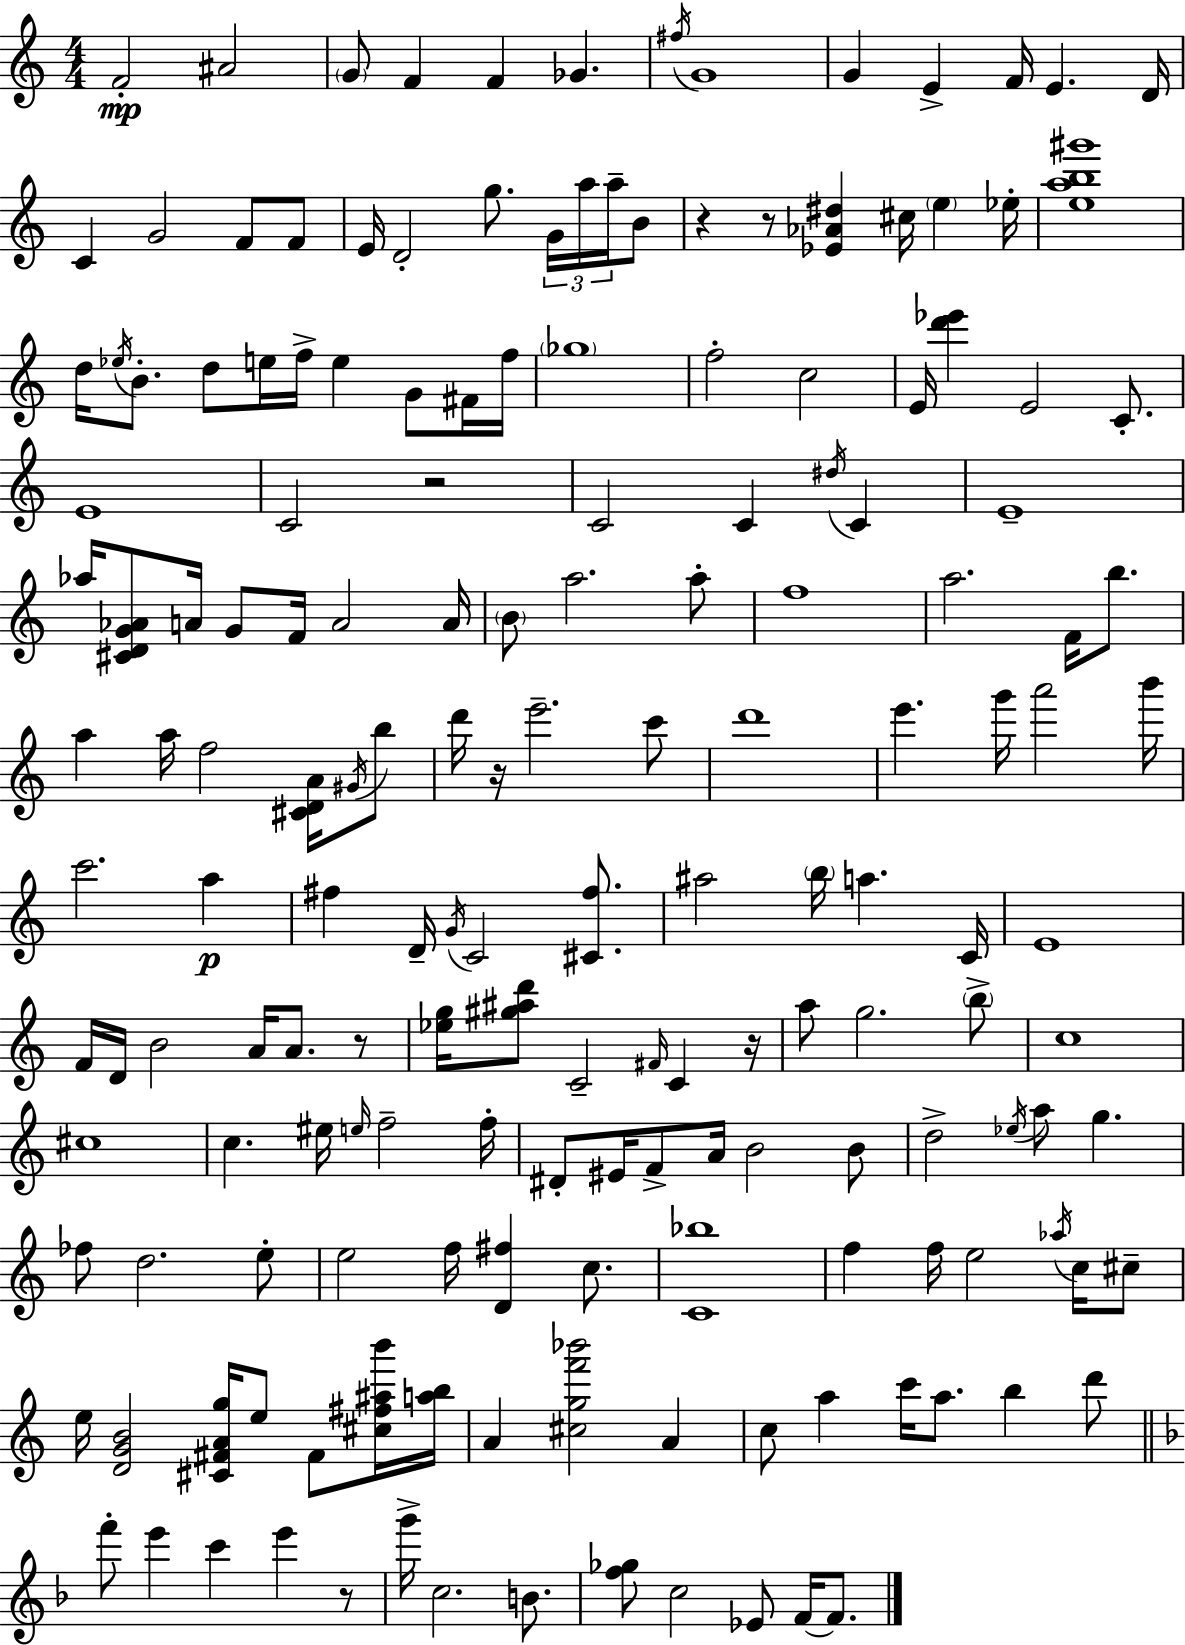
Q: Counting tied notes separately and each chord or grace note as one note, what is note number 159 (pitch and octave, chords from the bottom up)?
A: C5